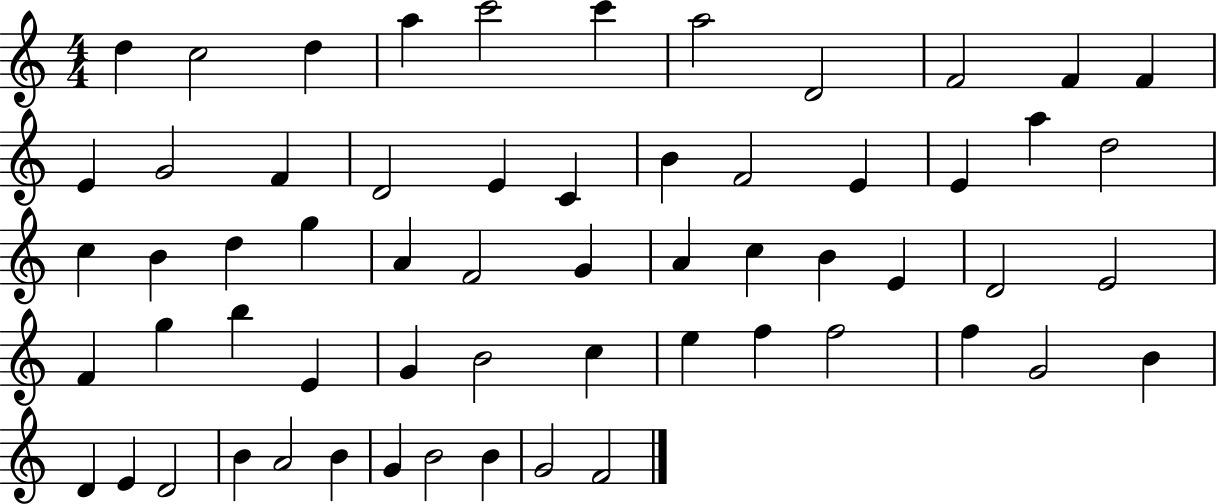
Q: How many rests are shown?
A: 0